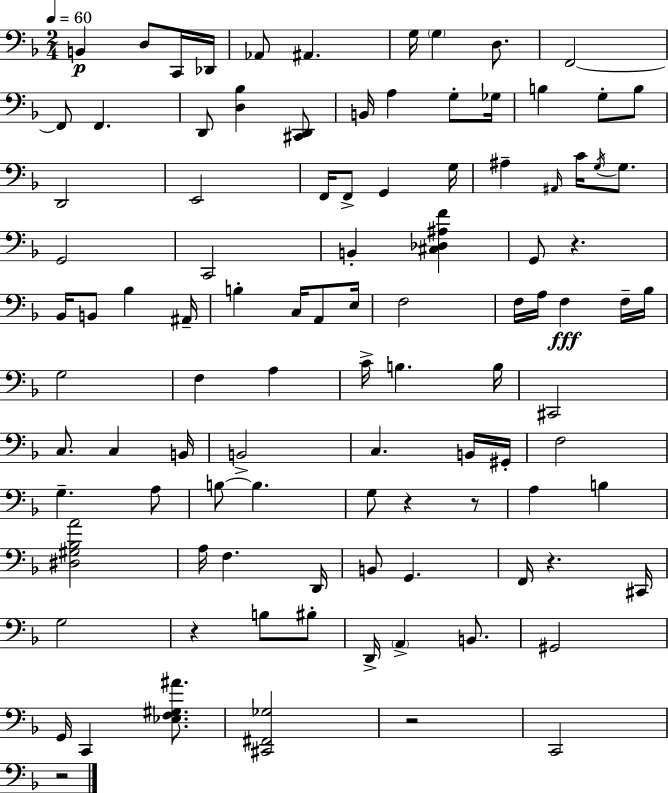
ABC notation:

X:1
T:
M:2/4
L:1/8
Q:1/4=60
K:Dm clef=bass
!p!=B,,2 D, C,,/2 _D,,/2 | _A,, ^A,,3 | G,/2 G,2 D,3/2 | F,,4- |
F,, F,,3 | D,, [D,B,]2 [^C,,D,,] | =B,,/2 A,2 .G, _G,/2 | =B,2 .G, =B, |
D,,4 | E,,4 | F,,/2 !accent!F,, G,,2 G,/2 | !tenuto!^A,2 {^A,,/2} C/2 {/G,/2} G,3/2 |
G,,4 | C,,4 | .=B,,2 [^C,_D,^A,F]2 | G,, z3 |
B,,/2 =B,, _B,2 !tenuto!^A,,/2 | .=B,2 C,/2 A,, E,/2 | F,4 | F,/2 A,/2 !fff!F,2 !tenuto!F,/2 B,/2 |
G,4 | F,2 A,2 | !accent!C/2 =B,3 =B,/2 | ^C,,4 |
C,3/2 C,2 =B,,/2 | !accent!=B,,4 | C,3 =B,,/2 .^G,,/2 | F,4 |
!tenuto!G,3 A, | =B,- =B,3 | G, z2 z | A,2 =B,2 |
[^D,^G,B,A]4 | A,/2 F,3 D,,/2 | =B,, G,,3 | F,,/2 z3 ^C,,/2 |
G,4 | z2 =B, .^B, | !accent!D,,/2 !accent!A,,2 =B,,3/2 | ^G,,4 |
G,,/2 C,,2 [_E,F,^G,^A]3/2 | [^C,,^F,,_G,]4 | z4 | C,,4 |
z4 |]